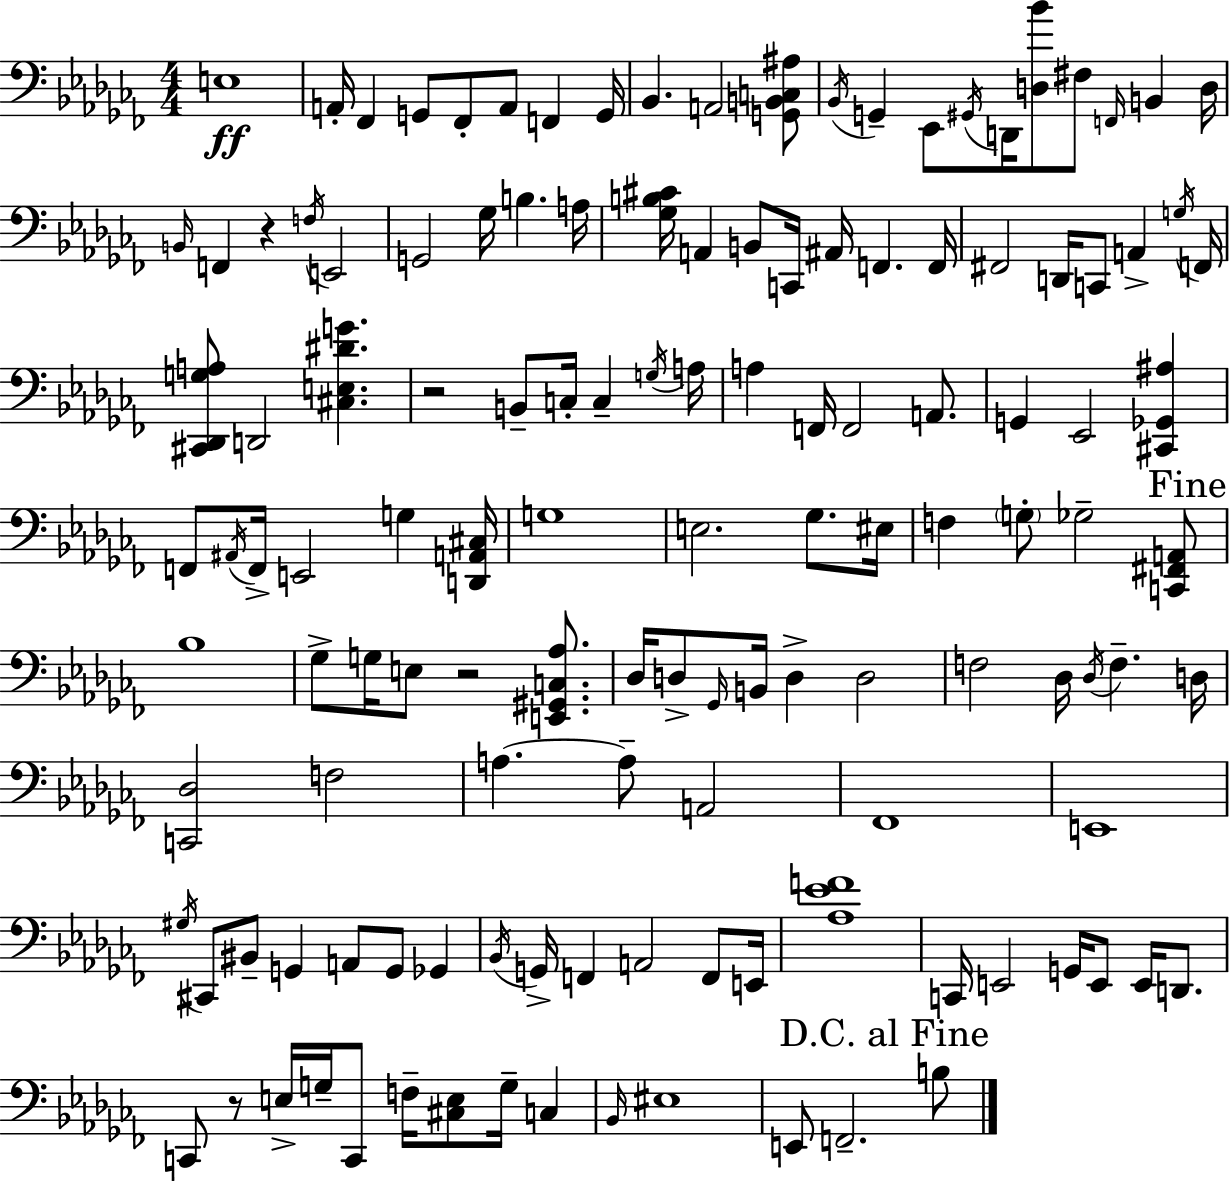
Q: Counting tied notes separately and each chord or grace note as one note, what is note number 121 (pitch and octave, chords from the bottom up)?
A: G3